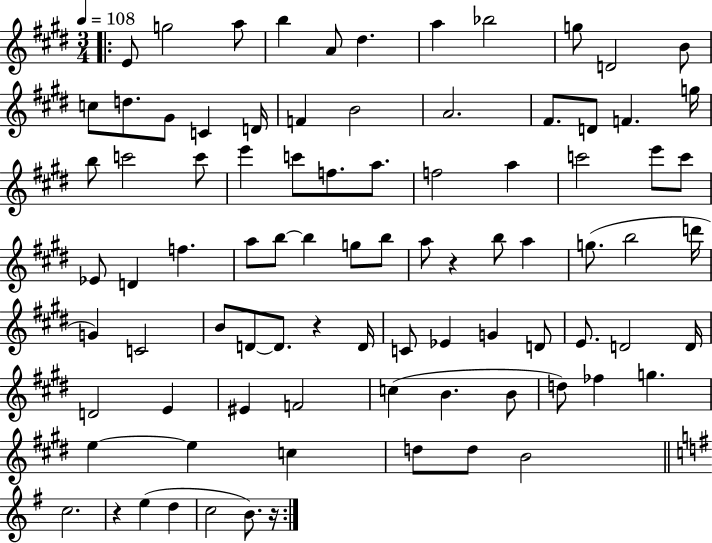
X:1
T:
M:3/4
L:1/8
Q:1/4=108
K:E
|: E =g4 a | b2 A d3 | a2 _b4 | =g =D4 B |
=c =d3/2 G =C2 =D/2 | =F2 B4 | A6 | F3/2 =D =F3 =g/2 |
b =c'4 =c' | e'2 =c' =f3/2 a3/2 | =f4 a2 | =c'4 e' =c' |
_E =D2 =f3 | a b- b2 =g b | a z2 b a2 | (=g3/2 b4 =d'/2 |
=G2) =C4 | B =D- =D3/2 z2 =D/2 | =C _E2 =G2 =D | E3/2 =D4 =D/2 |
=D4 E2 | ^E2 =F4 | (=c2 B3 B | =d) _f2 =g3 |
e2- e2 =c2 | =d =d B4 ||
K:Em
c6 | z2 (e2 d2 | c4 B3/2) z/2 :|